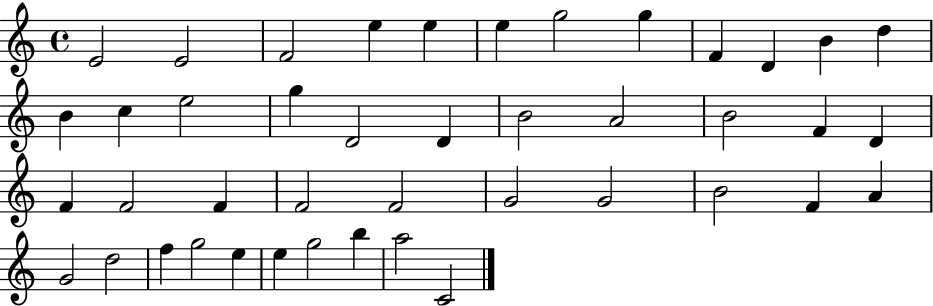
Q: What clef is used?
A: treble